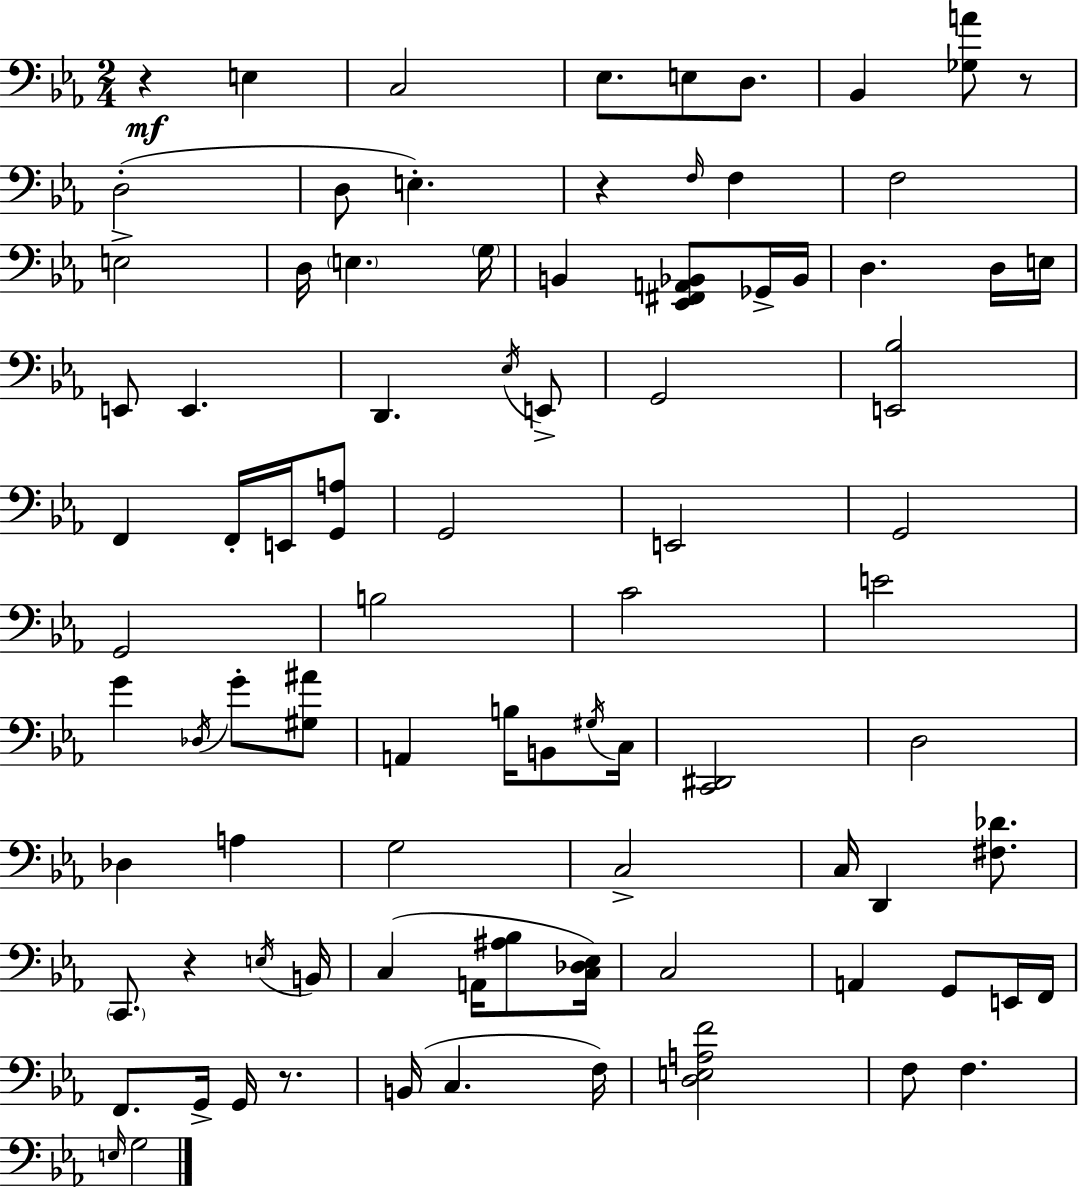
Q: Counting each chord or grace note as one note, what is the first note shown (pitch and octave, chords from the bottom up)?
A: E3